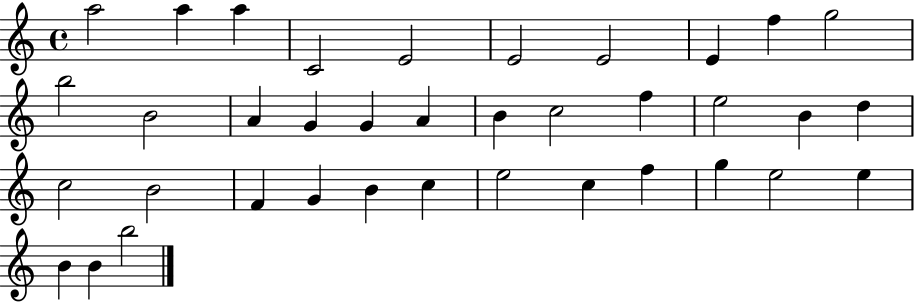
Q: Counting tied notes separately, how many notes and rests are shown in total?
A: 37